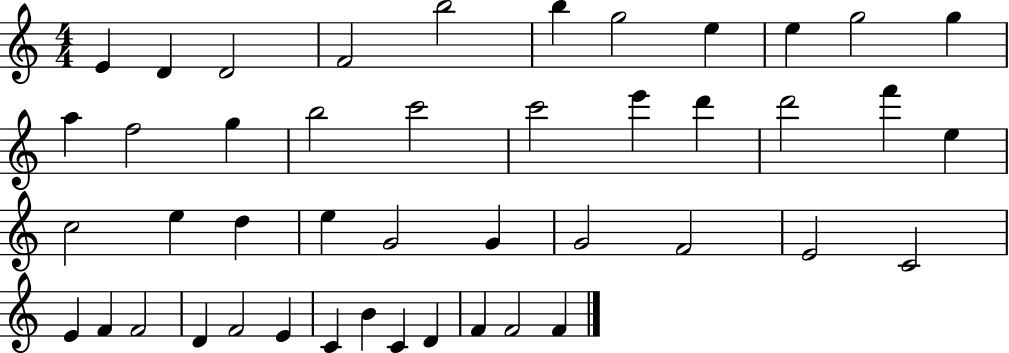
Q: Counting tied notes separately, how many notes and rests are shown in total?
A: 45